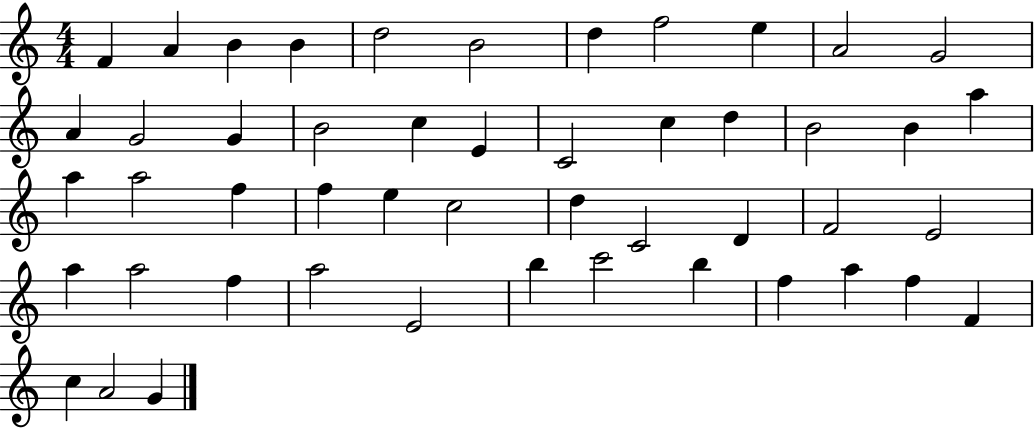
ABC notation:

X:1
T:
M:4/4
L:1/8
K:C
F2 A2 B2 B2 | d4 B4 | d2 f4 e2 | A4 G4 |
A2 G4 G2 | B4 c2 E2 | C4 c2 d2 | B4 B2 a2 |
a2 a4 f2 | f2 e2 c4 | d2 C4 D2 | F4 E4 |
a2 a4 f2 | a4 E4 | b2 c'4 b2 | f2 a2 f2 F2 |
c2 A4 G2 |]